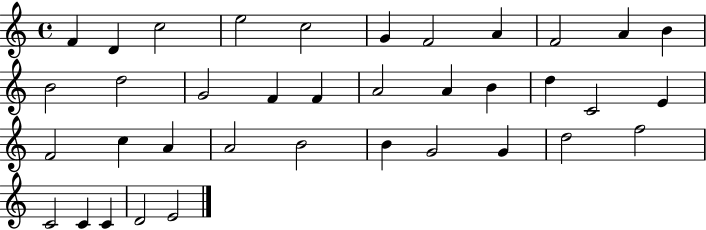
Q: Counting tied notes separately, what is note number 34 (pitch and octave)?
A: C4